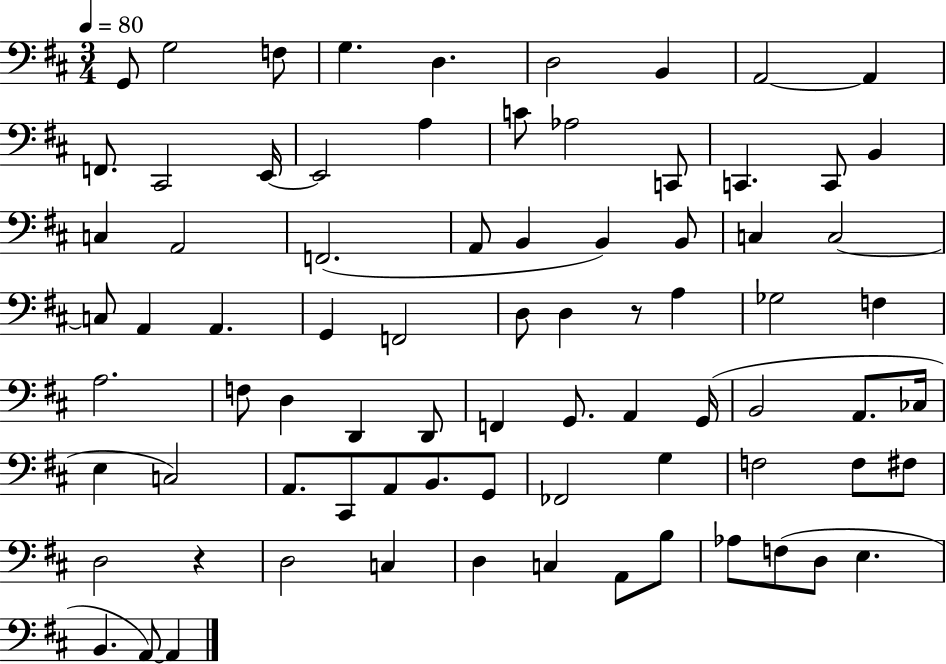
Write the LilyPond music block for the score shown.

{
  \clef bass
  \numericTimeSignature
  \time 3/4
  \key d \major
  \tempo 4 = 80
  g,8 g2 f8 | g4. d4. | d2 b,4 | a,2~ a,4 | \break f,8. cis,2 e,16~ | e,2 a4 | c'8 aes2 c,8 | c,4. c,8 b,4 | \break c4 a,2 | f,2.( | a,8 b,4 b,4) b,8 | c4 c2~ | \break c8 a,4 a,4. | g,4 f,2 | d8 d4 r8 a4 | ges2 f4 | \break a2. | f8 d4 d,4 d,8 | f,4 g,8. a,4 g,16( | b,2 a,8. ces16 | \break e4 c2) | a,8. cis,8 a,8 b,8. g,8 | fes,2 g4 | f2 f8 fis8 | \break d2 r4 | d2 c4 | d4 c4 a,8 b8 | aes8 f8( d8 e4. | \break b,4. a,8~) a,4 | \bar "|."
}